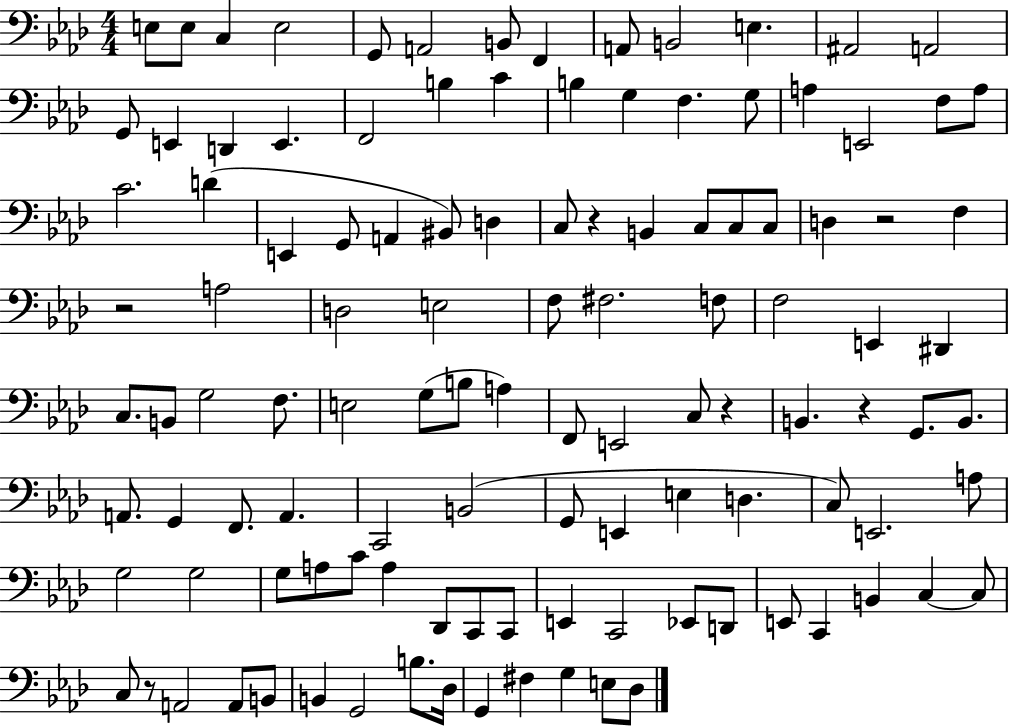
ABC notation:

X:1
T:
M:4/4
L:1/8
K:Ab clef=bass
=E, =E, C,2 =E,4 | G,, =A,,4 =B,, F,,2 | =A,, =B,,4 =E,3 | ^A,,4 =A,,4 |
G,, =E,,2 =D,,2 =E,,3 | F,,4 =B,2 C2 | =B,2 G,2 F,3 G, | =A,2 =E,,4 F, =A, |
C6 (=D2 | =E,,2 G,, =A,,2 ^B,,) =D,2 | C, z2 =B,,2 C, C, C, | =D,2 z4 F,2 |
z4 =A,4 | =D,4 =E,4 | F, ^F,6 =F, | F,4 =E,,2 ^D,,2 |
C,3/2 =B,, G,4 F,3/2 | =E,4 (G, =B, =A,2) | F,, =E,,4 C, z2 | =B,,3 z2 G,,3/2 =B,,3/2 |
=A,,3/2 G,,2 F,,3/2 =A,,3 | C,,4 (=B,,4 | G,, =E,,2 =E,2 =D,3 | C,) =E,,6 =A, |
G,4 G,4 | G, =A, C =A,2 D,, C,, C,, | =E,,2 C,,4 _E,, =D,, | =E,, C,,2 =B,,2 C,2- C, |
C, z =A,,4 =A,, =B,, | =B,,2 G,,4 =B,3/2 D,/2 | G,,2 ^F,2 G,2 =E, D, |]